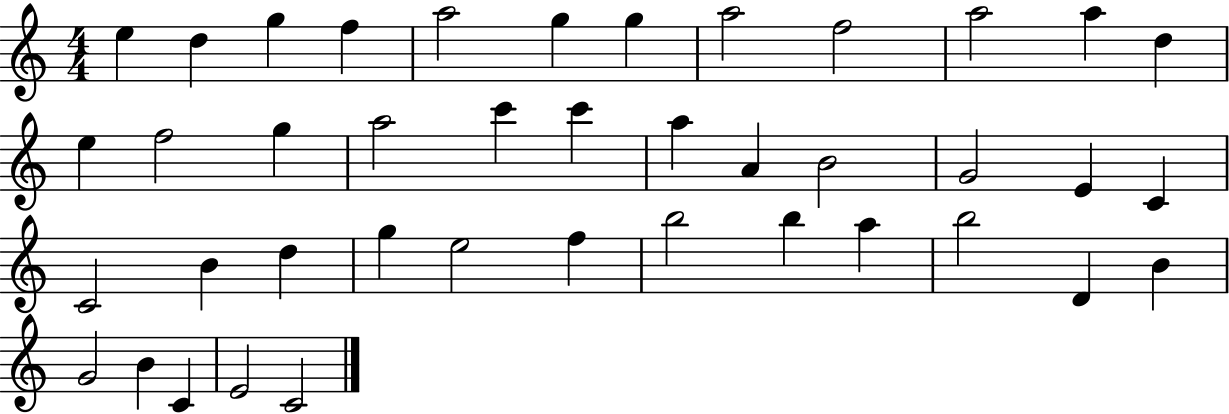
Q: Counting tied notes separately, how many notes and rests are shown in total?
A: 41